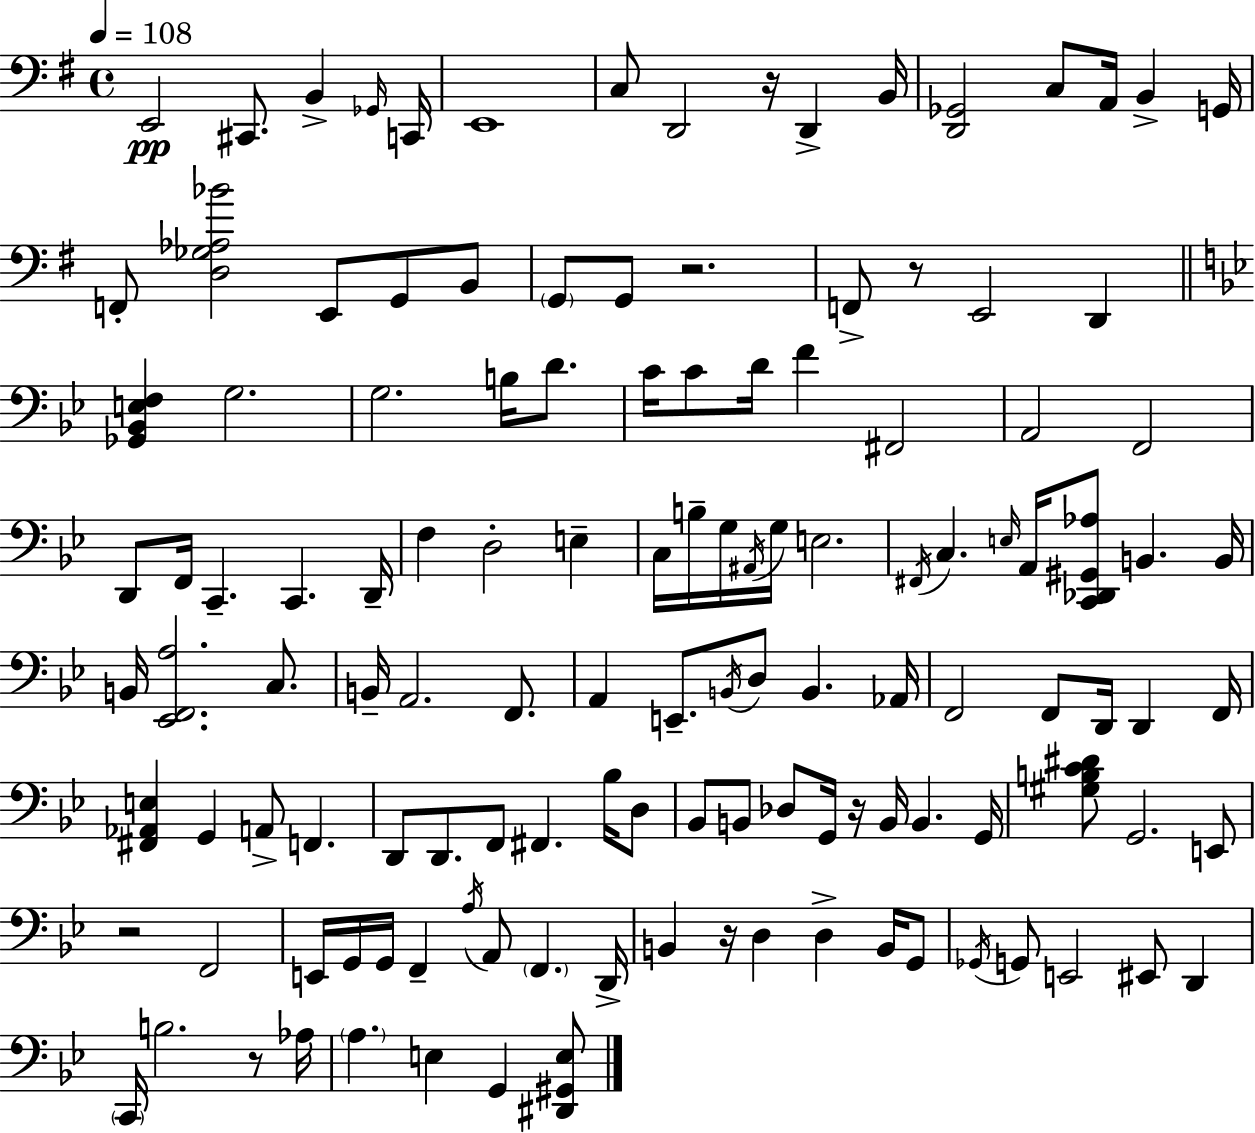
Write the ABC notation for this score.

X:1
T:
M:C
L:1/8
Q:1/4=108
K:Em clef=bass
!pp!E,,4 ^C,,3/2 !accent!B,,2 {_G,,/2} =C,,/2 | E,,8 | C, D,,4 z/2 !accent!D,,2 B,,/2 | [D,,_G,,]4 C, A,,/2 !accent!B,,2 =G,,/2 |
.=F,, [D,_G,_A,_B]4 E,, =G,, =B,, | G,, G,, z6 | !accent!=F,, z E,,4 D,,2 ||
K:Bb clef=bass
[_G,,B,,=E,F,]2 =G,6 | G,6 =B,/2 D3/2 | C/2 C D/2 F2 ^F,,4 | A,,4 F,,4 |
D,, F,,/2 !tenuto!C,,3 C,,3 !tenuto!D,,/2 | F,2 .D,4 !tenuto!=E,2 | C,/2 !tenuto!=B,/2 G,/2 {/^A,,/2} G,/2 =E,6 | {/^F,,/2} C,3 {=E,/2} A,,/2 [C,,_D,,^G,,_A,] =B,,3 =B,,/2 |
=B,,/2 [E,,F,,A,]6 C,3/2 | !tenuto!=B,,/2 A,,6 F,,3/2 | A,,2 !tenuto!=E,,3/2 {/=B,,/2} D, =B,,3 _A,,/2 | F,,4 F,, D,,/2 D,,2 F,,/2 |
[^F,,_A,,=E,]2 G,,2 !accent!=A,, =F,,3 | D,, D,,3/2 F,, ^F,,3 B,/2 D, | B,, =B,, _D, G,,/2 z/2 =B,,/2 =B,,3 G,,/2 | [^G,=B,C^D] =G,,6 =E,, |
z4 F,,4 | =E,,/2 G,,/2 G,,/2 !tenuto!F,,2 {/A,/2} A,, F,,3 !accent!D,,/2 | =B,,2 z/2 D,2 !accent!D,2 =B,,/2 G,, | {/_G,,/2} =G,, =E,,4 ^E,, D,,2 |
C,,/2 =B,6 z _A,/2 | A,3 =E,2 G,,2 [^D,,^G,,=E,] |]